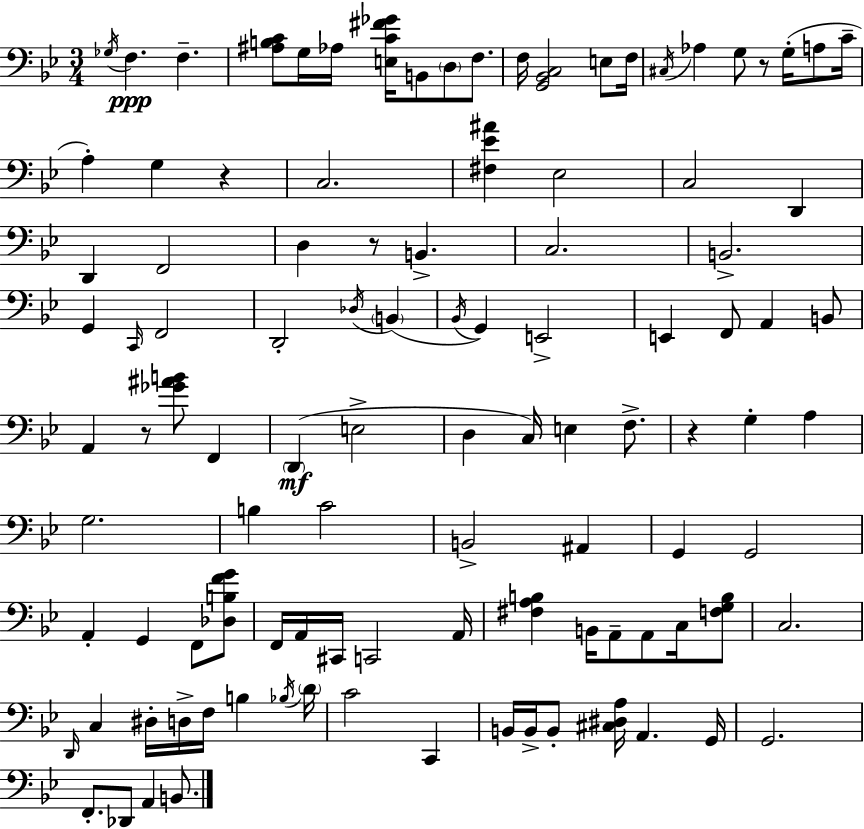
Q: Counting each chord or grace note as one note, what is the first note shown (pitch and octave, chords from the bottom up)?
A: Gb3